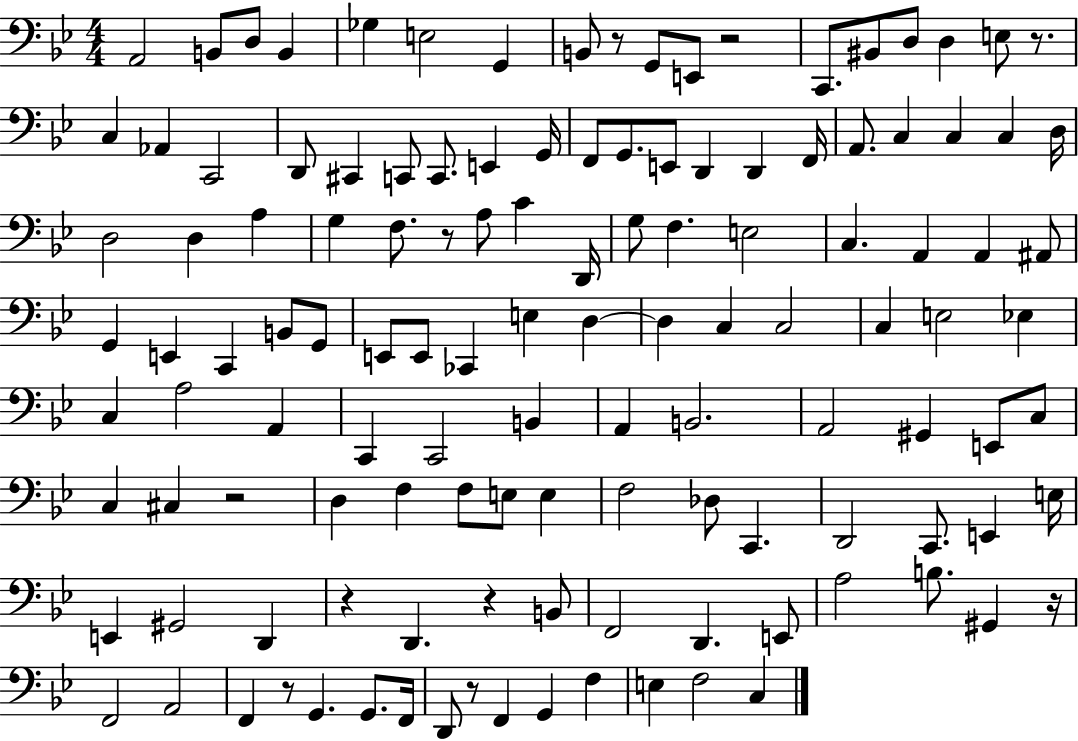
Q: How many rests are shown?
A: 10